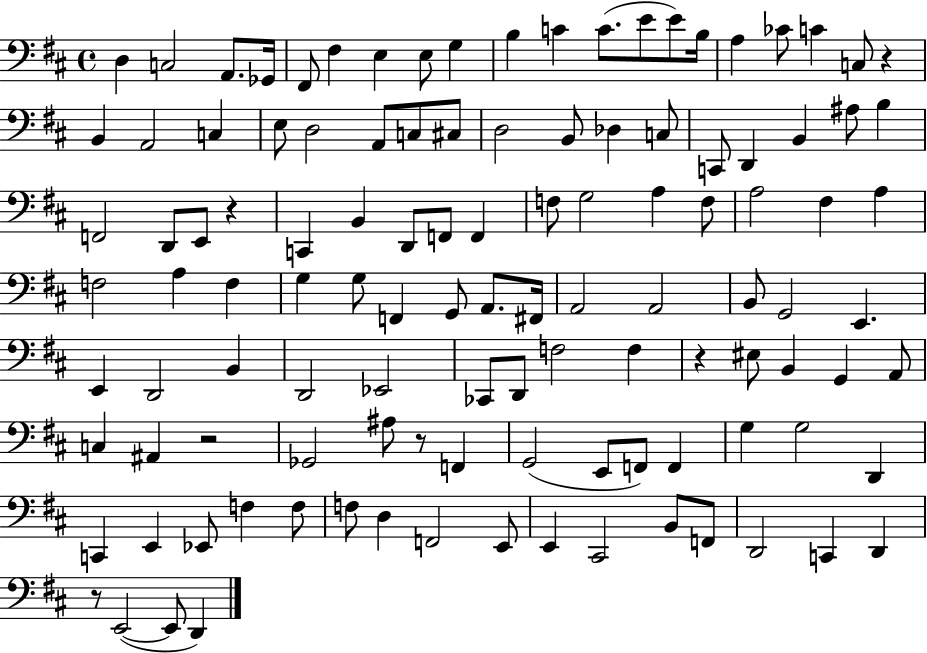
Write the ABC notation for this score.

X:1
T:
M:C
L:1/8
K:D clef=bass
D,2 =C,4 A,,3/2 _G,,/2 | F,, F,2 E,2 E, G,2 | B,2 =C2 (=C3/2 E E) B,/2 | A,2 _C =C2 =C, z2 |
B,,2 A,,4 =C,2 | E, D,4 A,, =C, ^C, | D,4 B,, _D,2 =C, | =C,, D,,2 B,,2 ^A, B,2 |
=F,,4 D,, E,, z2 | =C,,2 B,,2 D,, =F,, =F,,2 | =F, G,4 A,2 =F, | A,4 F,2 A,2 |
=F,4 A,2 =F,2 | G,2 G, =F,,2 G,, A,,3/2 ^F,,/2 | A,,4 A,,4 | B,, G,,4 E,,3 |
E,,2 D,,4 B,,2 | D,,4 _E,,4 | _C,, D,, =F,4 =F,2 | z2 ^E, B,,2 G,,2 A,, |
=C,2 ^A,,2 z4 | _G,,4 ^A, z =F,,2 | (G,,4 E,, =F,,) =F,,2 | G,2 G,4 D,,2 |
=C,,2 E,,2 _E,, =F,2 =F, | =F, D,2 =F,,4 E,, | E,,2 C,,4 B,, =F,, | D,,4 =C,,2 D,,2 |
z (E,,4- E,, D,,2) |]